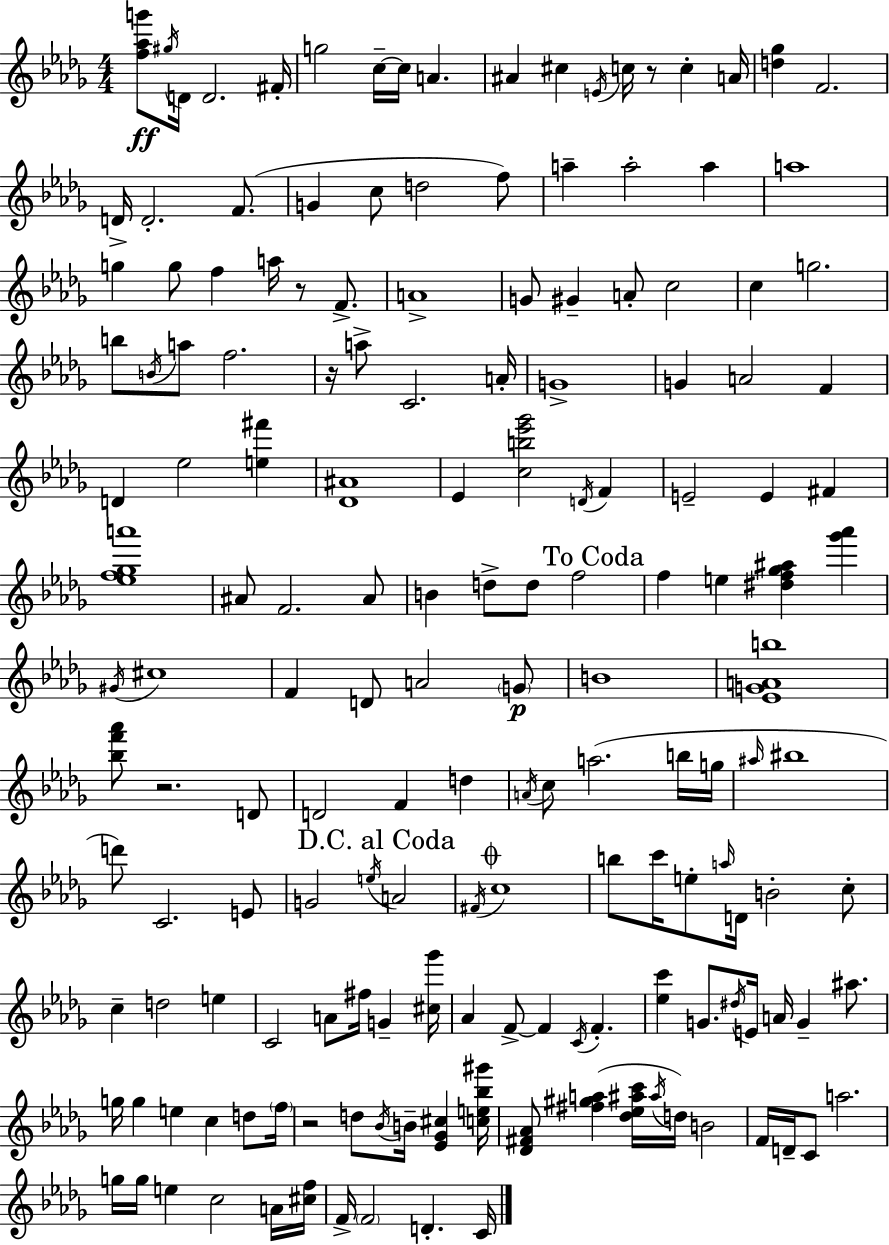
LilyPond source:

{
  \clef treble
  \numericTimeSignature
  \time 4/4
  \key bes \minor
  <f'' aes'' g'''>8\ff \acciaccatura { gis''16 } d'16 d'2. fis'16-. | g''2 c''16--~ c''16 a'4. | ais'4 cis''4 \acciaccatura { e'16 } c''16 r8 c''4-. a'16 | <d'' ges''>4 f'2. | \break d'16-> d'2.-. f'8.( | g'4 c''8 d''2 f''8) | a''4-- a''2-. a''4 | a''1 | \break g''4 g''8 f''4 a''16 r8 f'8.-> | a'1-> | g'8 gis'4-- a'8-. c''2 | c''4 g''2. | \break b''8 \acciaccatura { b'16 } a''8 f''2. | r16 a''8-> c'2. a'16-. | g'1-> | g'4 a'2 f'4 | \break d'4 ees''2 <e'' fis'''>4 | <des' ais'>1 | ees'4 <c'' b'' ees''' ges'''>2 \acciaccatura { d'16 } f'4 | e'2-- e'4 fis'4 | \break <ees'' f'' ges'' a'''>1 | ais'8 f'2. ais'8 | b'4 d''8-> d''8 f''2 | \once \override Score.RehearsalMark.break-visibility = #begin-of-line-invisible \once \override Score.RehearsalMark.self-alignment-X = #RIGHT \mark "To Coda" f''4 e''4 <dis'' f'' ges'' ais''>4 <ges''' aes'''>4 | \break \acciaccatura { gis'16 } cis''1 | f'4 d'8 a'2 \parenthesize g'8\p | b'1 | <ees' g' a' b''>1 | \break <bes'' f''' aes'''>8 r2. d'8 | d'2 f'4 d''4 | \acciaccatura { a'16 } c''8 a''2.( b''16 g''16 | \grace { ais''16 } bis''1 | \break d'''8) c'2. e'8 | g'2 \acciaccatura { e''16 } a'2 | \once \override Score.RehearsalMark.break-visibility = #begin-of-line-invisible \once \override Score.RehearsalMark.self-alignment-X = #RIGHT \mark "D.C. al Coda" \acciaccatura { fis'16 } <>^\markup { \musicglyph "scripts.coda" } c''1 | b''8 c'''16 e''8-. \grace { a''16 } d'16 b'2-. c''8-. | \break c''4-- d''2 e''4 | c'2 a'8 fis''16 g'4-- <cis'' ges'''>16 | aes'4 f'8->~ f'4 \acciaccatura { c'16 } f'4.-. | <ees'' c'''>4 g'8. \acciaccatura { dis''16 } e'16 a'16 g'4-- ais''8. | \break g''16 g''4 e''4 c''4 d''8 \parenthesize f''16 | r2 d''8 \acciaccatura { bes'16 } b'16-- <ees' ges' cis''>4 <c'' e'' bes'' gis'''>16 | <des' fis' aes'>8 <fis'' gis'' a''>4( <des'' ees'' ais'' c'''>16 \acciaccatura { ais''16 }) d''16 b'2 | f'16 d'16-- c'8 a''2. | \break g''16 g''16 e''4 c''2 a'16 <cis'' f''>16 | f'16-> \parenthesize f'2 d'4.-. c'16 | \bar "|."
}